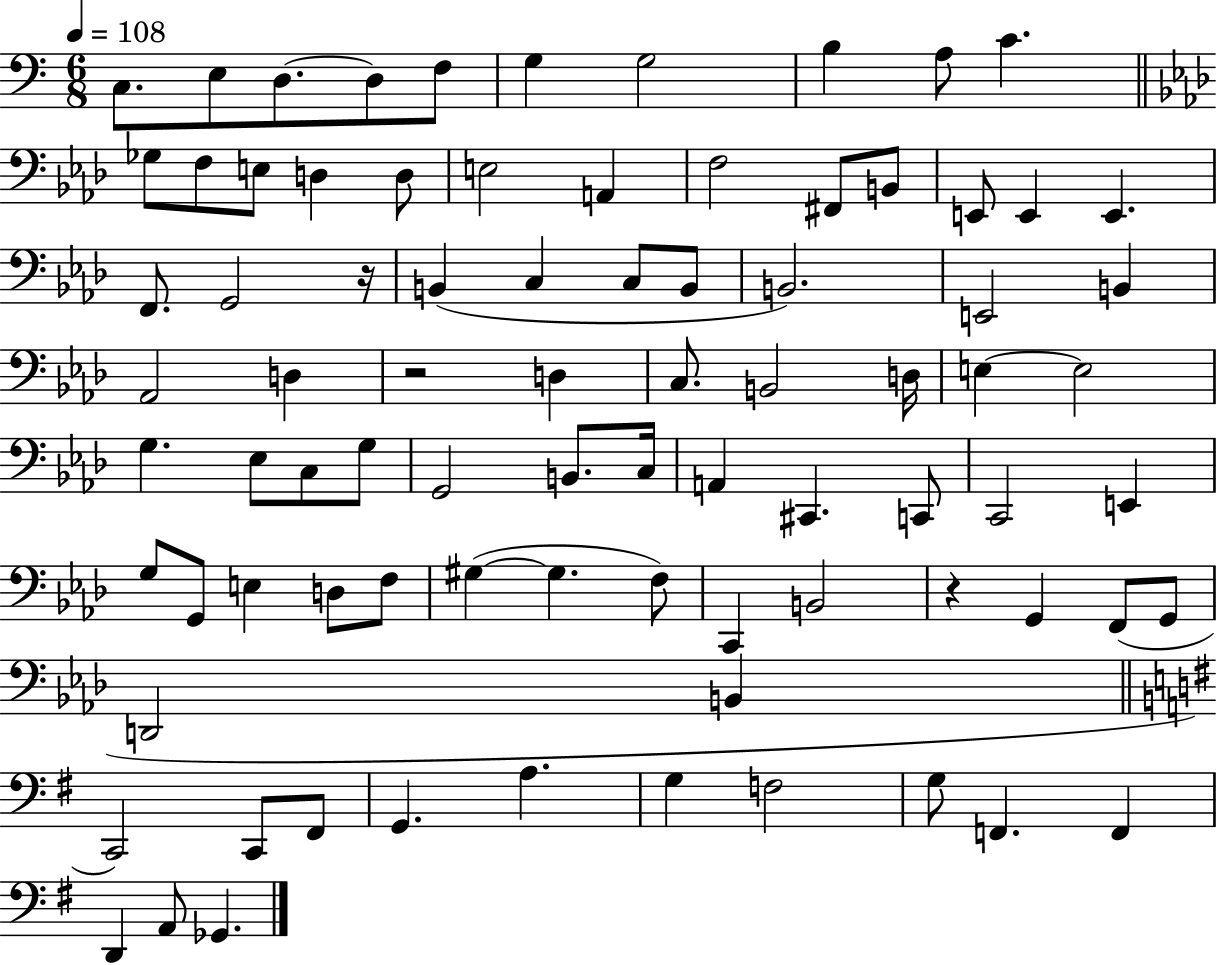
C3/e. E3/e D3/e. D3/e F3/e G3/q G3/h B3/q A3/e C4/q. Gb3/e F3/e E3/e D3/q D3/e E3/h A2/q F3/h F#2/e B2/e E2/e E2/q E2/q. F2/e. G2/h R/s B2/q C3/q C3/e B2/e B2/h. E2/h B2/q Ab2/h D3/q R/h D3/q C3/e. B2/h D3/s E3/q E3/h G3/q. Eb3/e C3/e G3/e G2/h B2/e. C3/s A2/q C#2/q. C2/e C2/h E2/q G3/e G2/e E3/q D3/e F3/e G#3/q G#3/q. F3/e C2/q B2/h R/q G2/q F2/e G2/e D2/h B2/q C2/h C2/e F#2/e G2/q. A3/q. G3/q F3/h G3/e F2/q. F2/q D2/q A2/e Gb2/q.